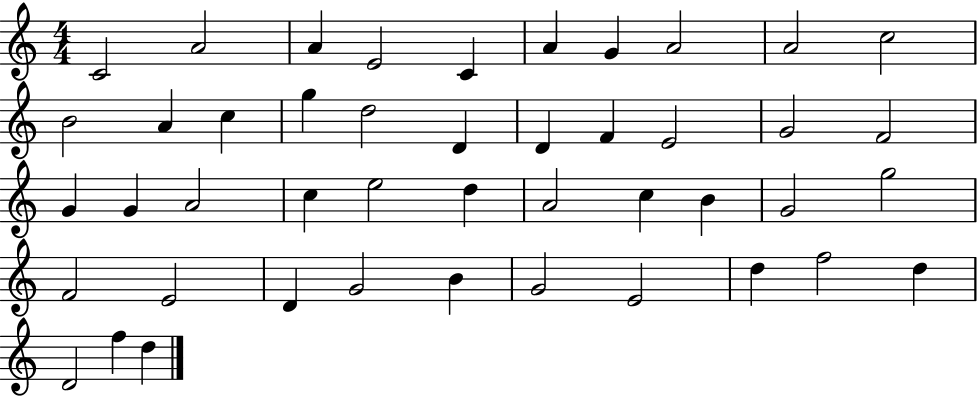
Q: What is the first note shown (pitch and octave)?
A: C4